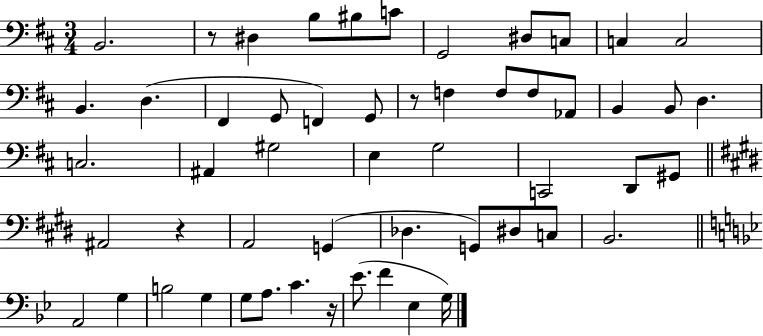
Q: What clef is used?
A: bass